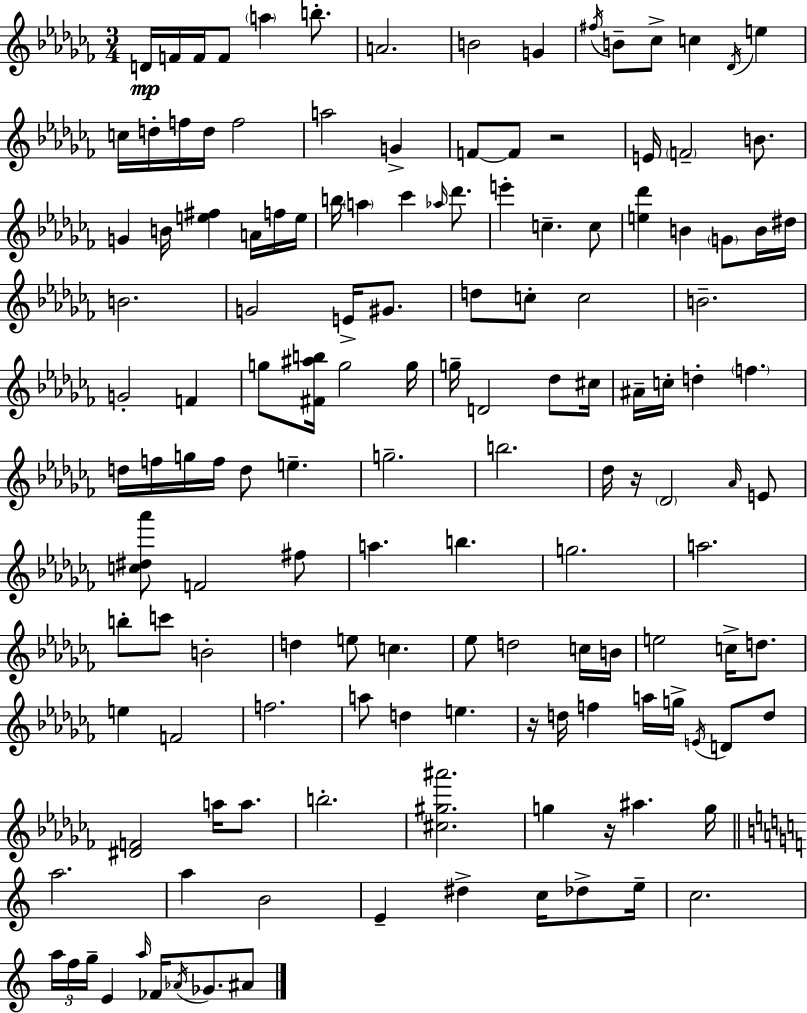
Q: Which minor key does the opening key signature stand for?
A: Ab minor